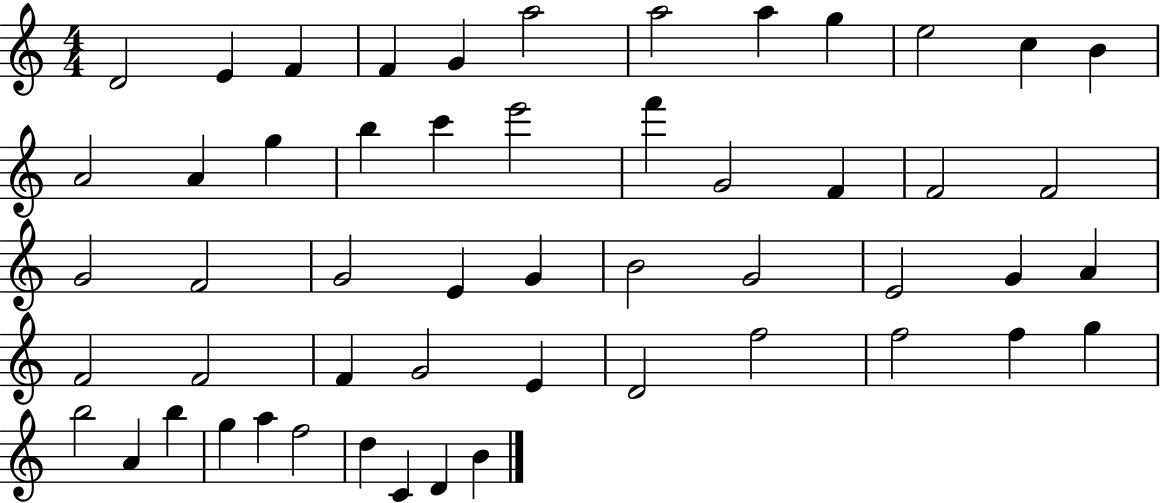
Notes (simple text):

D4/h E4/q F4/q F4/q G4/q A5/h A5/h A5/q G5/q E5/h C5/q B4/q A4/h A4/q G5/q B5/q C6/q E6/h F6/q G4/h F4/q F4/h F4/h G4/h F4/h G4/h E4/q G4/q B4/h G4/h E4/h G4/q A4/q F4/h F4/h F4/q G4/h E4/q D4/h F5/h F5/h F5/q G5/q B5/h A4/q B5/q G5/q A5/q F5/h D5/q C4/q D4/q B4/q